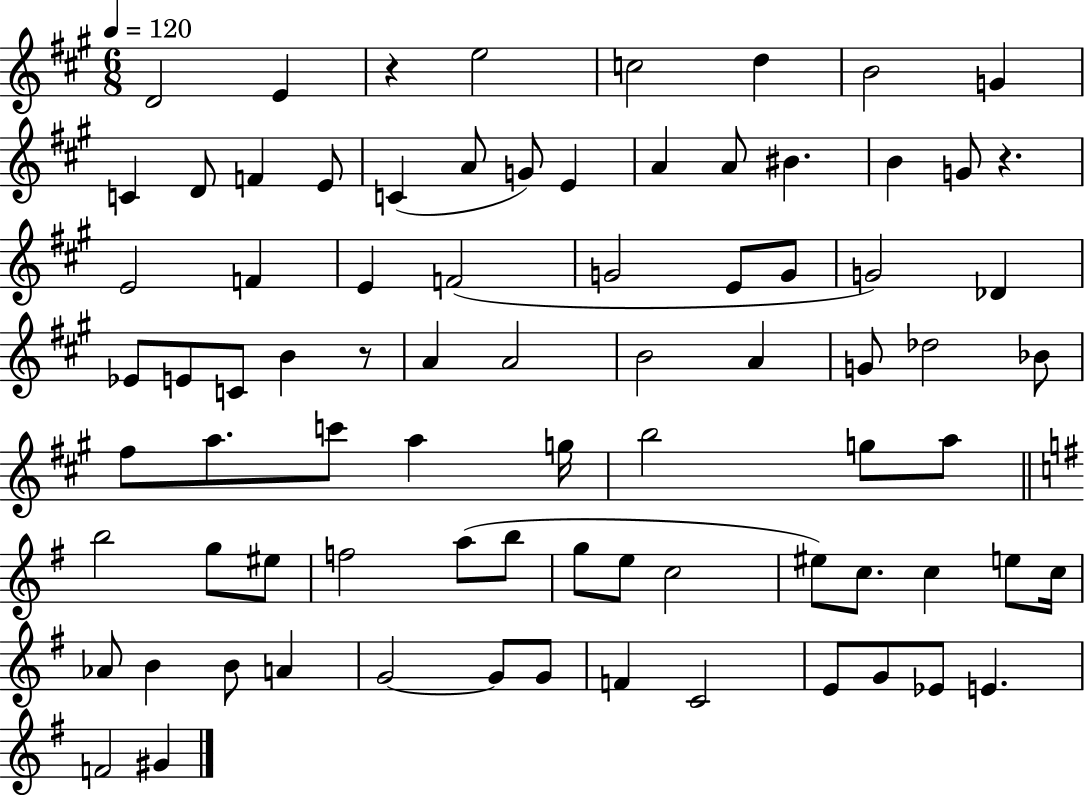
D4/h E4/q R/q E5/h C5/h D5/q B4/h G4/q C4/q D4/e F4/q E4/e C4/q A4/e G4/e E4/q A4/q A4/e B#4/q. B4/q G4/e R/q. E4/h F4/q E4/q F4/h G4/h E4/e G4/e G4/h Db4/q Eb4/e E4/e C4/e B4/q R/e A4/q A4/h B4/h A4/q G4/e Db5/h Bb4/e F#5/e A5/e. C6/e A5/q G5/s B5/h G5/e A5/e B5/h G5/e E#5/e F5/h A5/e B5/e G5/e E5/e C5/h E#5/e C5/e. C5/q E5/e C5/s Ab4/e B4/q B4/e A4/q G4/h G4/e G4/e F4/q C4/h E4/e G4/e Eb4/e E4/q. F4/h G#4/q